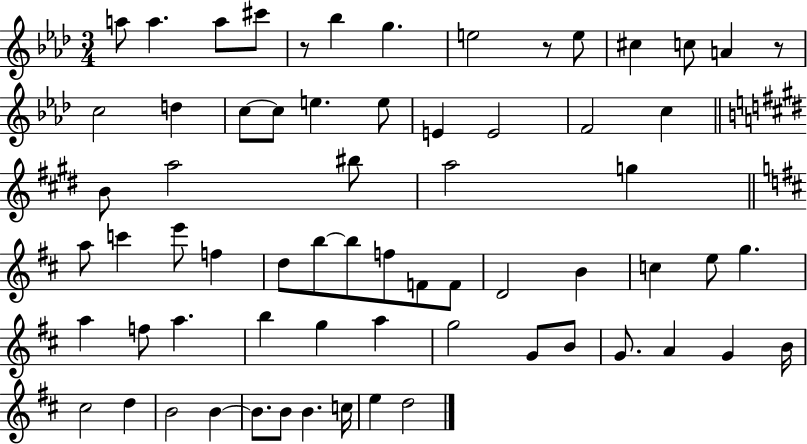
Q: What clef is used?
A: treble